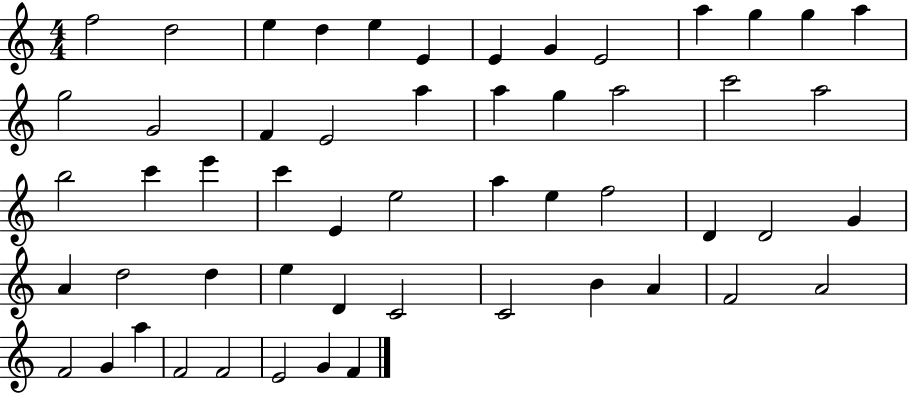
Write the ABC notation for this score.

X:1
T:
M:4/4
L:1/8
K:C
f4 d4 | e2 d2 e2 E2 | E2 G2 E4 | a2 g2 g2 a2 |
g4 G4 | F2 E4 a2 | a2 g2 a4 | c'4 a4 |
b4 c'2 e'2 | c'2 E2 e4 | a2 e2 f4 | D2 D4 G2 |
A2 d4 d2 | e2 D2 C4 | C4 B2 A2 | F4 A4 |
F4 G2 a2 | F4 F4 | E4 G2 F2 |]